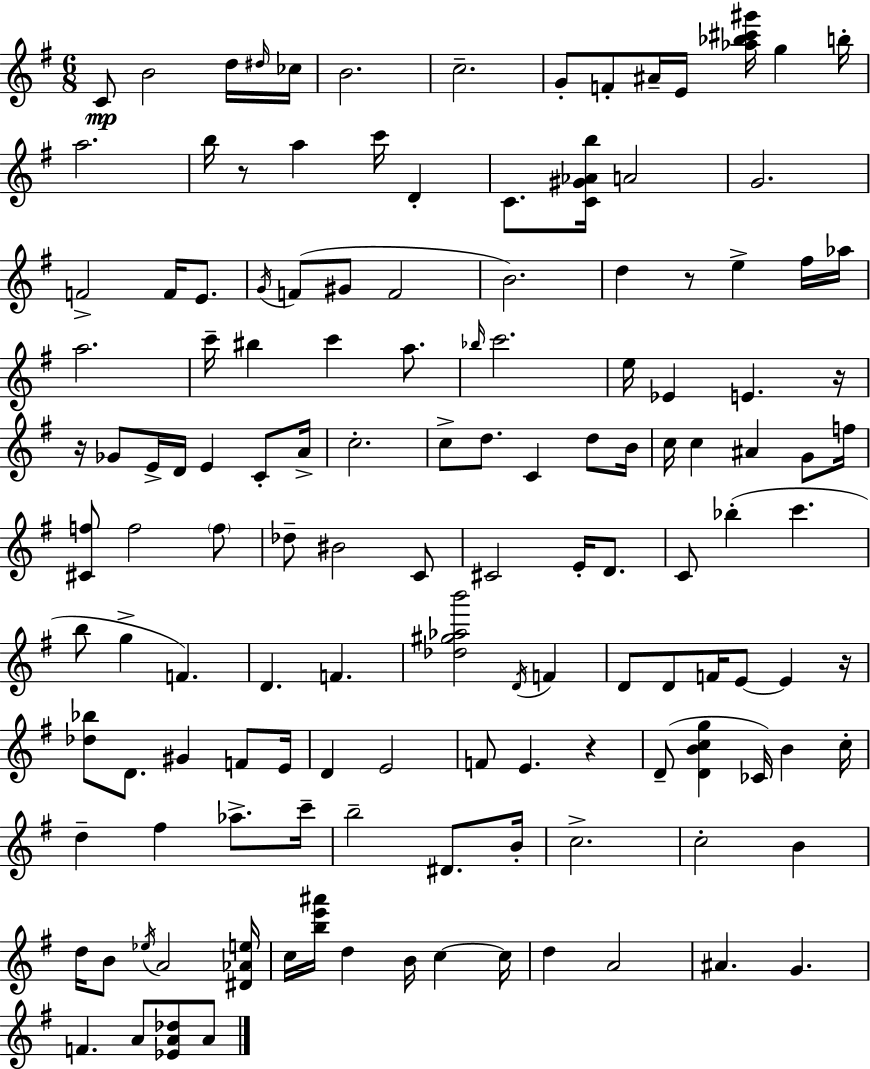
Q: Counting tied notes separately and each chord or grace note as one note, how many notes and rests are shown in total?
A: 136